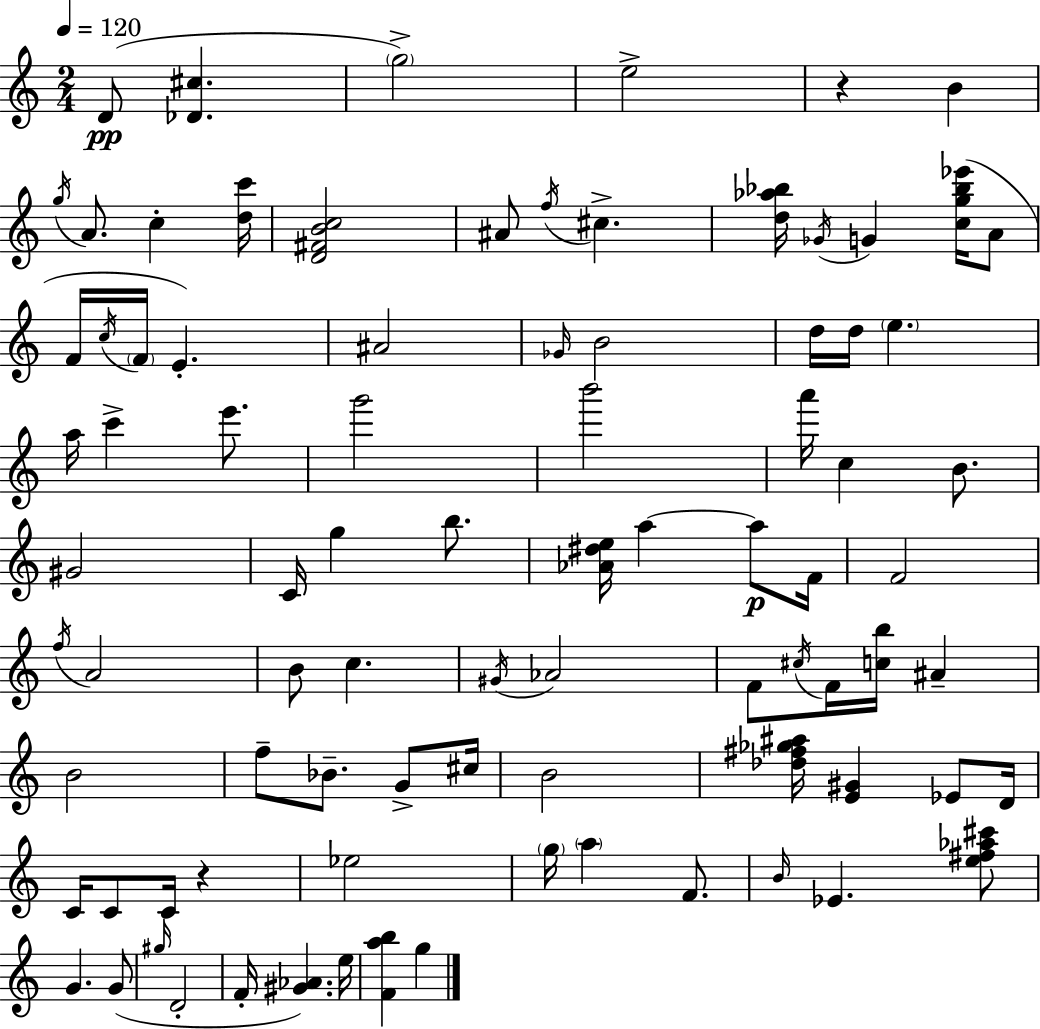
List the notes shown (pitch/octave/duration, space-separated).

D4/e [Db4,C#5]/q. G5/h E5/h R/q B4/q {G5/s} A4/e. C5/q [D5,C6]/s [D4,F#4,B4,C5]/h A#4/e {F5/s} C#5/q. [D5,Ab5,Bb5]/s {Gb4/s} G4/q [C5,G5,Bb5,Eb6]/s A4/e F4/s {C5/s} F4/s E4/q. A#4/h {Gb4/s} B4/h D5/s D5/s E5/q. A5/s C6/q E6/e. G6/h B6/h A6/s C5/q B4/e. G#4/h C4/s G5/q B5/e. [Ab4,D#5,E5]/s A5/q A5/e F4/s F4/h {F5/s} A4/h B4/e C5/q. {G#4/s} Ab4/h F4/e {C#5/s} F4/s [C5,B5]/s A#4/q B4/h F5/e Bb4/e. G4/e C#5/s B4/h [Db5,F#5,Gb5,A#5]/s [E4,G#4]/q Eb4/e D4/s C4/s C4/e C4/s R/q Eb5/h G5/s A5/q F4/e. {B4/s} Eb4/q. [E5,F#5,Ab5,C#6]/e G4/q. G4/e {G#5/s} D4/h F4/s [G#4,Ab4]/q. E5/s [F4,A5,B5]/q G5/q